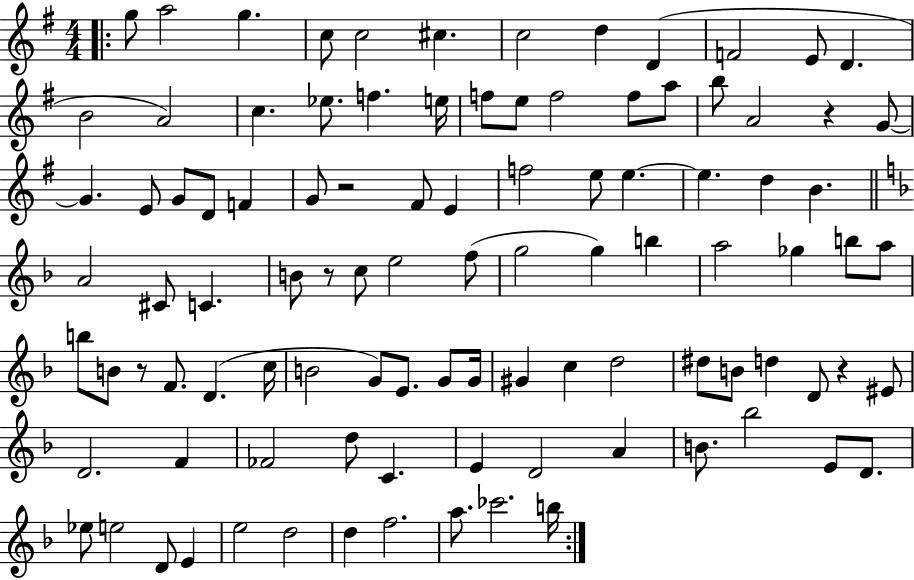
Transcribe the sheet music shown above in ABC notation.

X:1
T:
M:4/4
L:1/8
K:G
|: g a4 g3 | c c4 ^c3 | c4 d2 (D2 | =F4 E D3 |
B4 A4) | c3 _e3/2 =f3 =e/2 | =f e =f4 =f a | b A4 z2 G- |
G3 E G D =F2 | G z4 F E2 | =f4 e e3- | e3 d2 B3 ||
K:Dm
A4 ^C =C3 | =B z c e4 (f | g4 g2) =b2 | a4 _g2 =b a |
=b =B z F3/2 (D3 c/2 | =B4 G) E3/2 G G/2 | ^G2 c2 d4 | ^d =B =d2 =D z2 ^E |
D6 F2 | _F4 d C3 | E2 D4 A2 | =B3/2 _b4 E D3/2 |
_e =e4 D =E2 | e4 d4 | d2 f6 | a3/2 _c'6 =b/2 :|